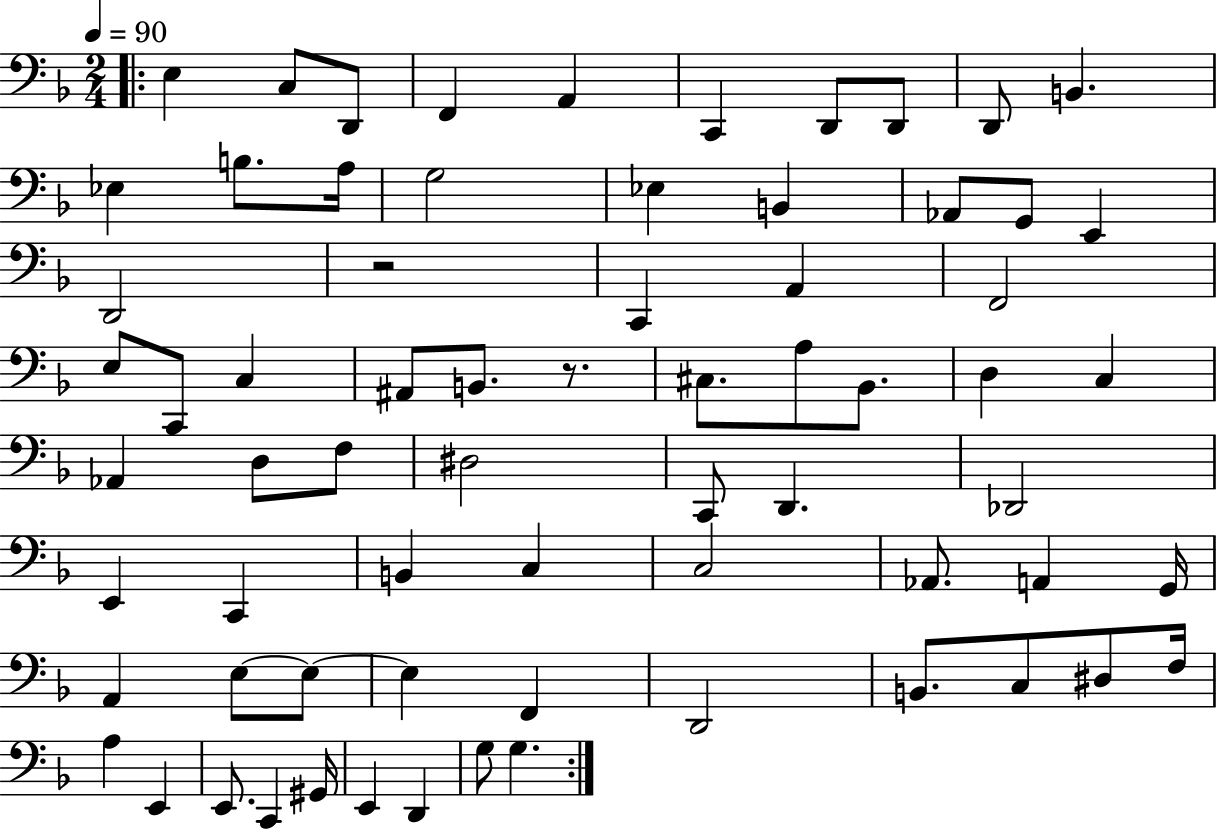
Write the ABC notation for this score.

X:1
T:
M:2/4
L:1/8
Q:1/4=90
K:F clef=bass
|: E,2 C, D,, | F,,2 A,,2 | C,,2 D,, D,, | D,, =B,,3 |
_E,2 =B,3/2 A,/2 | G,4 | _E,2 =B,,2 | _A,, G,, E,,2 |
D,,4 | z4 | C,,2 A,,2 | F,,4 |
E, C,, C,2 | ^A,, =B,,3/2 z3/2 | ^C,3/2 A, B,,3/2 | D,2 C,2 |
_A,,2 D, F, | ^D,4 | C,, D,,3 | _D,,4 |
E,,2 C,,2 | =B,,2 C,2 | C,4 | _A,,3/2 =A,,2 G,,/2 |
A,,2 E,- E,- | E,2 F,,2 | D,,4 | =B,,3/2 C, ^D, F,/2 |
A,2 E,,2 | E,,3/2 C,,2 ^G,,/2 | E,,2 D,,2 | G, G,3 :|